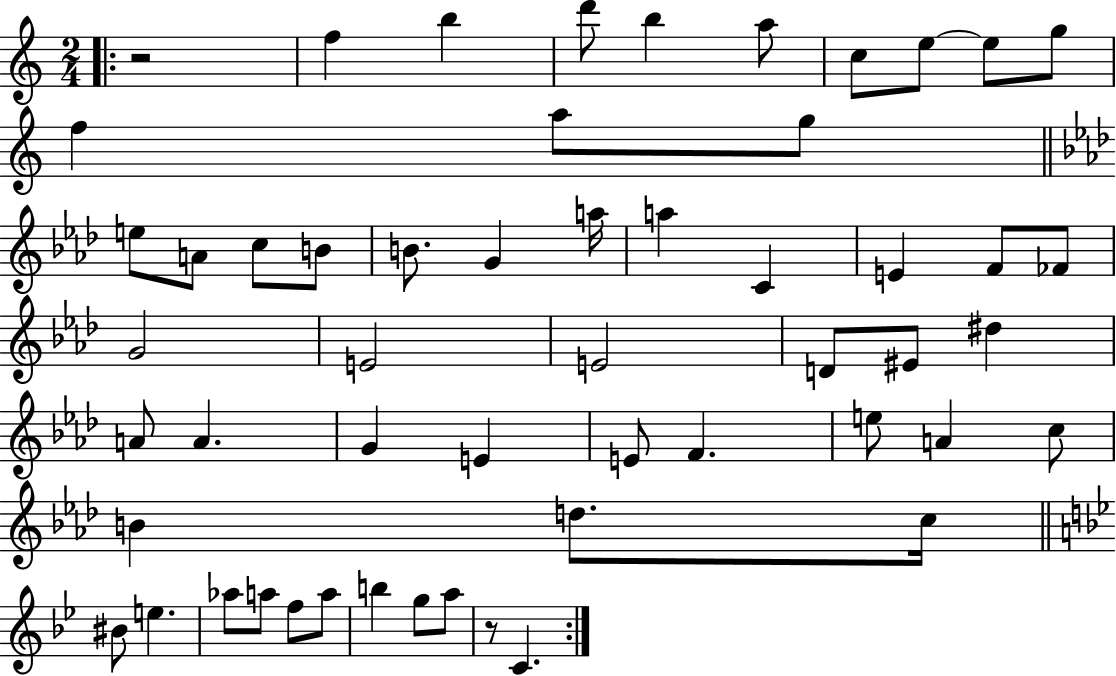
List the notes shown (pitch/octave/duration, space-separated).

R/h F5/q B5/q D6/e B5/q A5/e C5/e E5/e E5/e G5/e F5/q A5/e G5/e E5/e A4/e C5/e B4/e B4/e. G4/q A5/s A5/q C4/q E4/q F4/e Fb4/e G4/h E4/h E4/h D4/e E#4/e D#5/q A4/e A4/q. G4/q E4/q E4/e F4/q. E5/e A4/q C5/e B4/q D5/e. C5/s B#4/e E5/q. Ab5/e A5/e F5/e A5/e B5/q G5/e A5/e R/e C4/q.